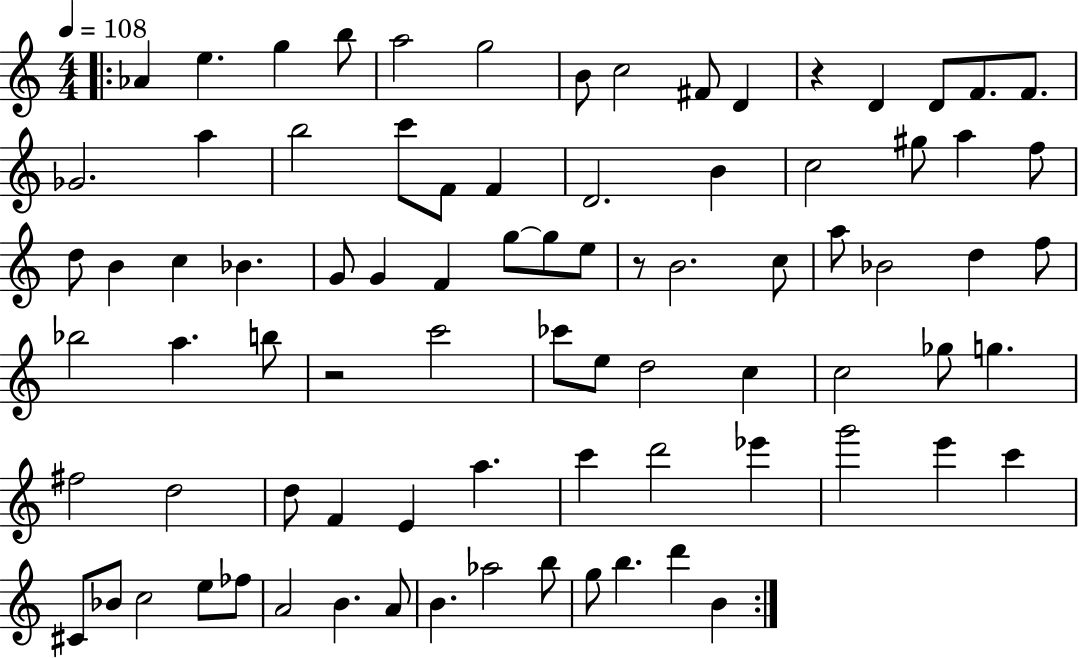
{
  \clef treble
  \numericTimeSignature
  \time 4/4
  \key c \major
  \tempo 4 = 108
  \repeat volta 2 { \bar ".|:" aes'4 e''4. g''4 b''8 | a''2 g''2 | b'8 c''2 fis'8 d'4 | r4 d'4 d'8 f'8. f'8. | \break ges'2. a''4 | b''2 c'''8 f'8 f'4 | d'2. b'4 | c''2 gis''8 a''4 f''8 | \break d''8 b'4 c''4 bes'4. | g'8 g'4 f'4 g''8~ g''8 e''8 | r8 b'2. c''8 | a''8 bes'2 d''4 f''8 | \break bes''2 a''4. b''8 | r2 c'''2 | ces'''8 e''8 d''2 c''4 | c''2 ges''8 g''4. | \break fis''2 d''2 | d''8 f'4 e'4 a''4. | c'''4 d'''2 ees'''4 | g'''2 e'''4 c'''4 | \break cis'8 bes'8 c''2 e''8 fes''8 | a'2 b'4. a'8 | b'4. aes''2 b''8 | g''8 b''4. d'''4 b'4 | \break }
}